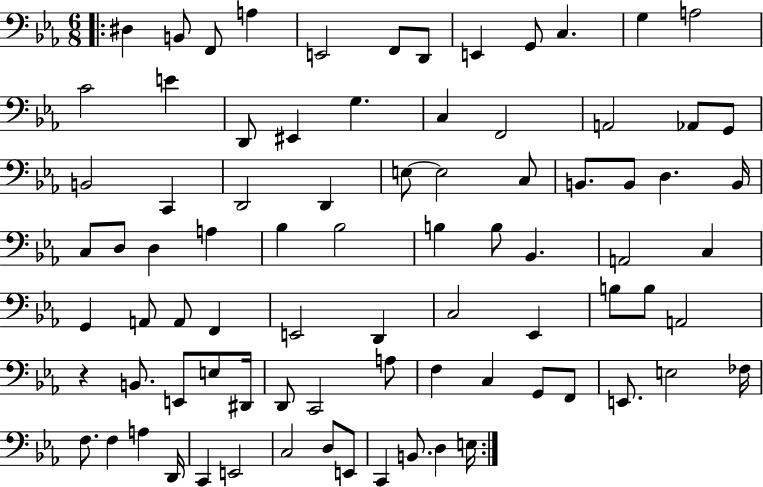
X:1
T:
M:6/8
L:1/8
K:Eb clef=bass
|: ^D,2 =B,, F,, =A,2 | =E,,4 F,, D,, | =E,,2 G,, C,3 | G,2 =A,4 |
C4 =E2 | D,, ^E,,2 G,3 | C,2 F,,4 | =A,,4 _A,, G,, |
=B,,4 C,,2 | D,,4 D,,2 | =E,- =E,4 C, | =B,,3/2 =B,, D,3 =B,,/2 |
C, D, D,2 =A,2 | B,2 B,4 | =B,2 =B, _B,,3 | =A,,4 C,2 |
G,,2 =A,, =A,, F,,2 | =E,,4 D,,2 | C,4 E,,2 | =B, =B, =A,,4 |
z2 =B,,3/2 =E,, =E, ^D,,/2 | D,, C,,4 =A, | F,2 C,2 G,, F,, | =E,,3/2 =E,4 _F,/2 |
F,3/2 F,2 =A,2 D,,/2 | C,,2 =E,,4 | C,4 D, =E,, | C,,2 =B,,3/2 D,2 =E,/2 :|